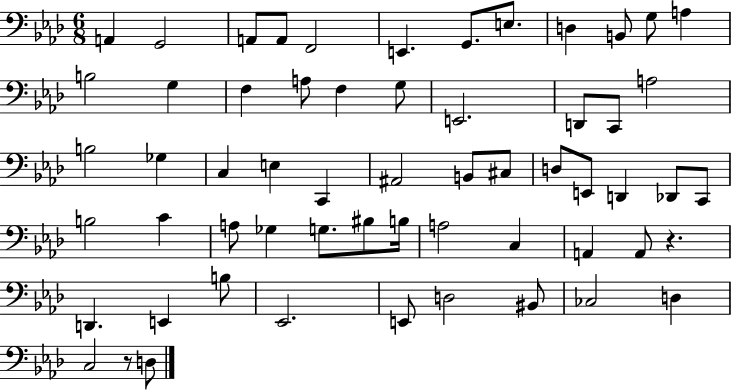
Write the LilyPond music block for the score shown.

{
  \clef bass
  \numericTimeSignature
  \time 6/8
  \key aes \major
  a,4 g,2 | a,8 a,8 f,2 | e,4. g,8. e8. | d4 b,8 g8 a4 | \break b2 g4 | f4 a8 f4 g8 | e,2. | d,8 c,8 a2 | \break b2 ges4 | c4 e4 c,4 | ais,2 b,8 cis8 | d8 e,8 d,4 des,8 c,8 | \break b2 c'4 | a8 ges4 g8. bis8 b16 | a2 c4 | a,4 a,8 r4. | \break d,4. e,4 b8 | ees,2. | e,8 d2 bis,8 | ces2 d4 | \break c2 r8 d8 | \bar "|."
}